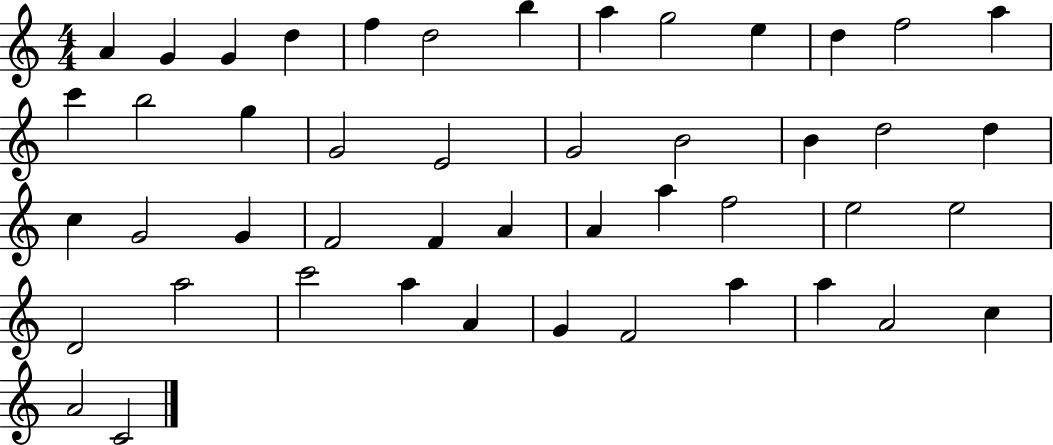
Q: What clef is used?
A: treble